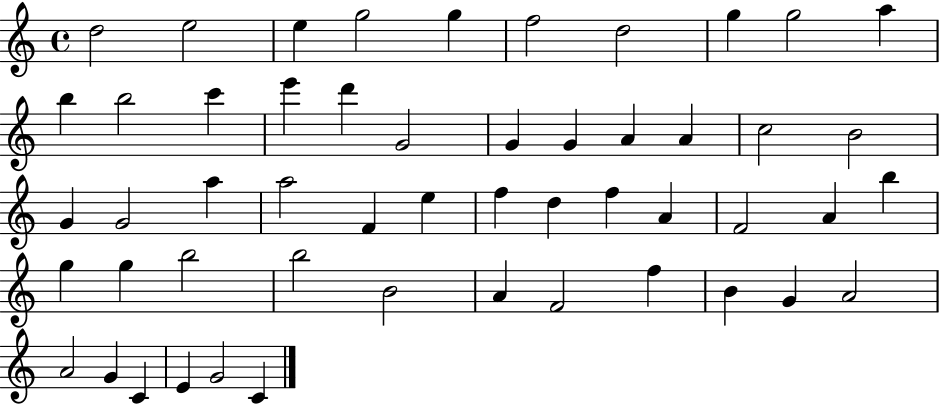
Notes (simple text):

D5/h E5/h E5/q G5/h G5/q F5/h D5/h G5/q G5/h A5/q B5/q B5/h C6/q E6/q D6/q G4/h G4/q G4/q A4/q A4/q C5/h B4/h G4/q G4/h A5/q A5/h F4/q E5/q F5/q D5/q F5/q A4/q F4/h A4/q B5/q G5/q G5/q B5/h B5/h B4/h A4/q F4/h F5/q B4/q G4/q A4/h A4/h G4/q C4/q E4/q G4/h C4/q